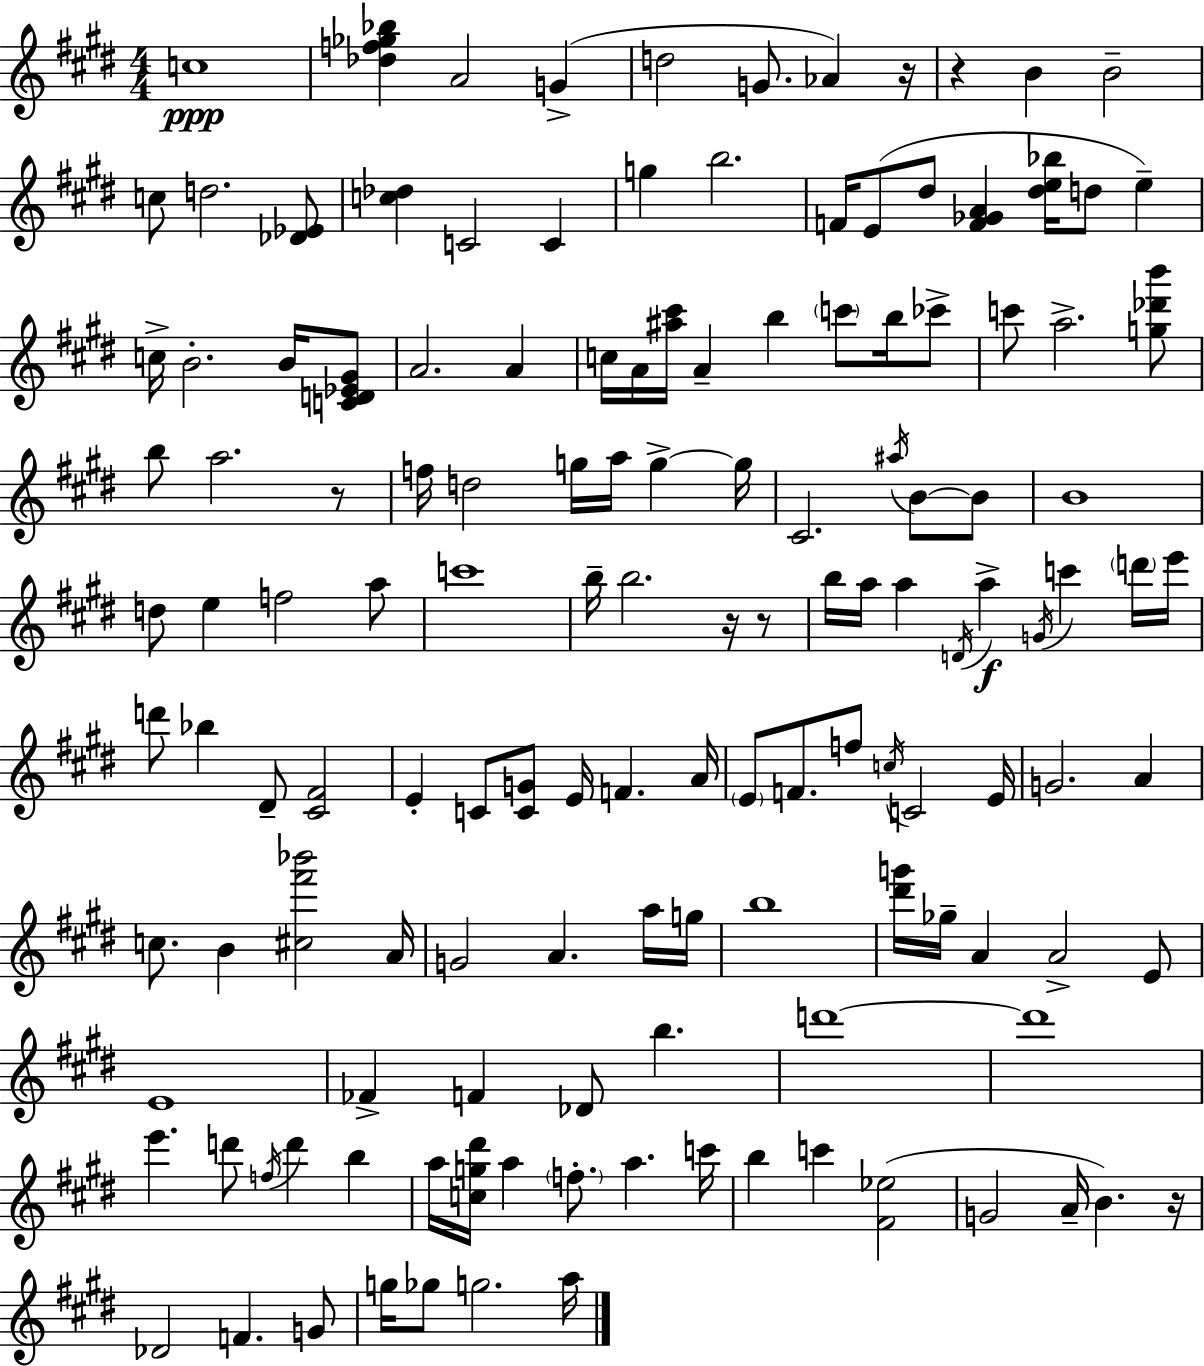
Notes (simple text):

C5/w [Db5,F5,Gb5,Bb5]/q A4/h G4/q D5/h G4/e. Ab4/q R/s R/q B4/q B4/h C5/e D5/h. [Db4,Eb4]/e [C5,Db5]/q C4/h C4/q G5/q B5/h. F4/s E4/e D#5/e [F4,Gb4,A4]/q [D#5,E5,Bb5]/s D5/e E5/q C5/s B4/h. B4/s [C4,D4,Eb4,G#4]/e A4/h. A4/q C5/s A4/s [A#5,C#6]/s A4/q B5/q C6/e B5/s Cb6/e C6/e A5/h. [G5,Db6,B6]/e B5/e A5/h. R/e F5/s D5/h G5/s A5/s G5/q G5/s C#4/h. {A#5/s} B4/e B4/e B4/w D5/e E5/q F5/h A5/e C6/w B5/s B5/h. R/s R/e B5/s A5/s A5/q {D4/s} A5/q {G4/s} C6/q D6/s E6/s D6/e Bb5/q D#4/e [C#4,F#4]/h E4/q C4/e [C4,G4]/e E4/s F4/q. A4/s E4/e F4/e. F5/e {C5/s} C4/h E4/s G4/h. A4/q C5/e. B4/q [C#5,F#6,Bb6]/h A4/s G4/h A4/q. A5/s G5/s B5/w [D#6,G6]/s Gb5/s A4/q A4/h E4/e E4/w Fb4/q F4/q Db4/e B5/q. D6/w D6/w E6/q. D6/e {F5/s} D6/q B5/q A5/s [C5,G5,D#6]/s A5/q F5/e. A5/q. C6/s B5/q C6/q [F#4,Eb5]/h G4/h A4/s B4/q. R/s Db4/h F4/q. G4/e G5/s Gb5/e G5/h. A5/s